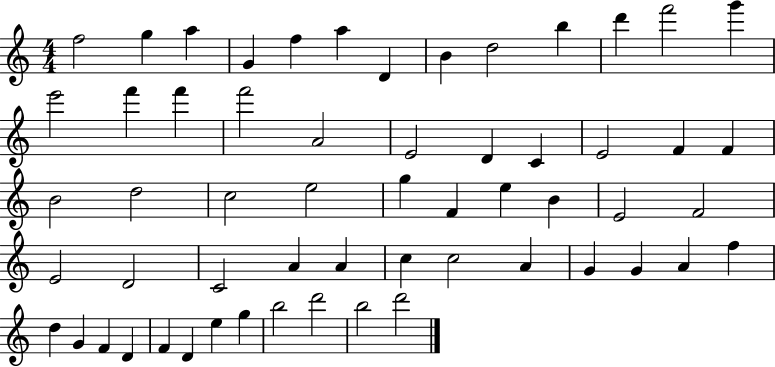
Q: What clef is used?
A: treble